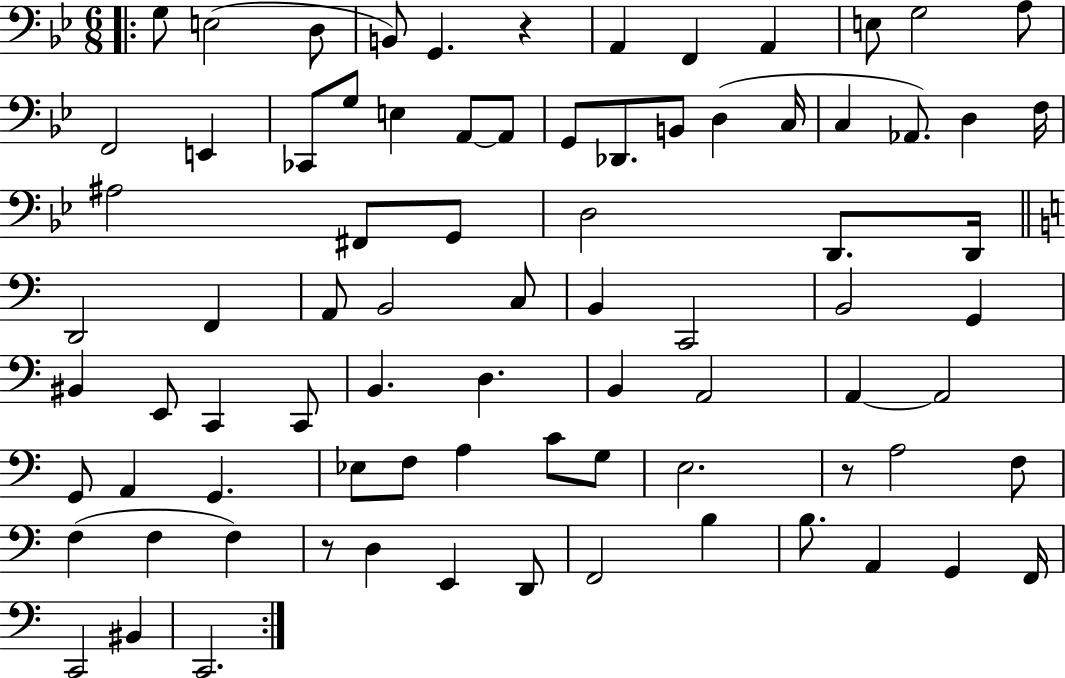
X:1
T:
M:6/8
L:1/8
K:Bb clef=bass
|: G, (=E,4 D, | =B,,) G,,3 z2 | A,,2 F,,2 A,,2 | =E, G,4 A, |
F,,4 =E,,2 | _C,, G, =E,2 A,,- A,, | G,, _D,,3/2 =B,, (=D,2 C,/2 | C,2 _A,,3/2) D,2 F,/2 |
^A,4 ^F,, G,, | D,4 D,,3/2 D,,/2 ||
K:C clef=bass
D,,4 F,,2 | A,, B,,4 C, | B,,2 C,,4 | B,,4 G,,2 |
^B,,2 E,, C,,2 C,, | B,,3 D,3 | B,,2 A,,4 | A,,2- A,,4 |
G,, A,,2 G,,3 | _E, F, A,2 C G, | E,6 | z A,4 F, |
(F,2 F,2 F,2) | z D,2 E,,2 D,, | F,,4 B,2 | B,3/2 A,,2 G,,2 F,,/2 |
C,,4 ^B,,2 | C,,6 :|